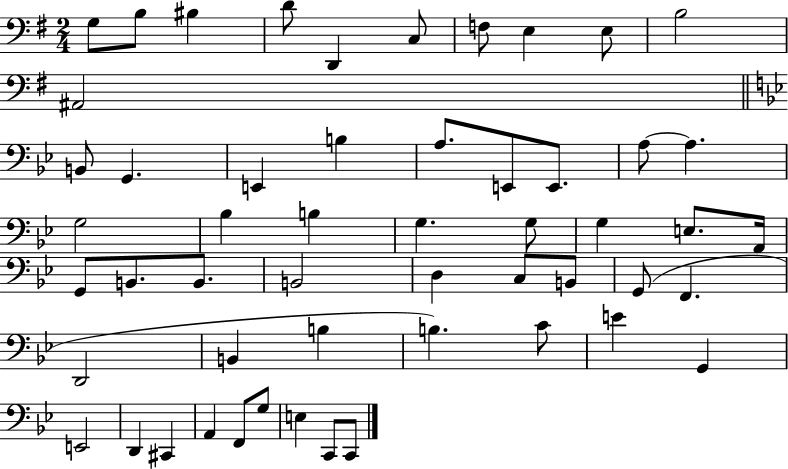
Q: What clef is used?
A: bass